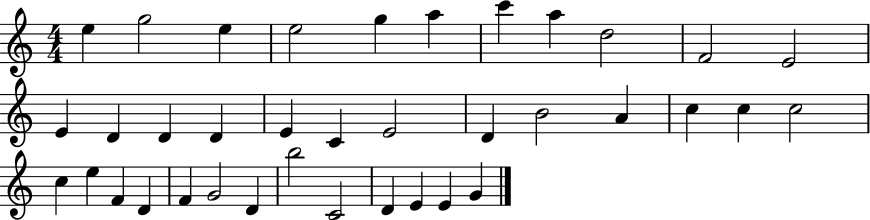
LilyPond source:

{
  \clef treble
  \numericTimeSignature
  \time 4/4
  \key c \major
  e''4 g''2 e''4 | e''2 g''4 a''4 | c'''4 a''4 d''2 | f'2 e'2 | \break e'4 d'4 d'4 d'4 | e'4 c'4 e'2 | d'4 b'2 a'4 | c''4 c''4 c''2 | \break c''4 e''4 f'4 d'4 | f'4 g'2 d'4 | b''2 c'2 | d'4 e'4 e'4 g'4 | \break \bar "|."
}